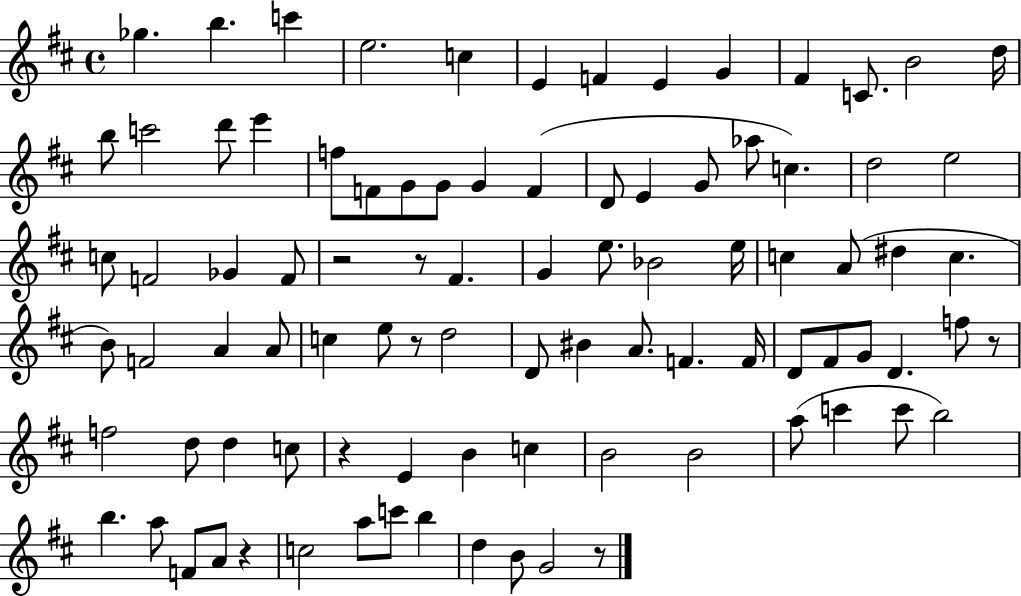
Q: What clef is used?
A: treble